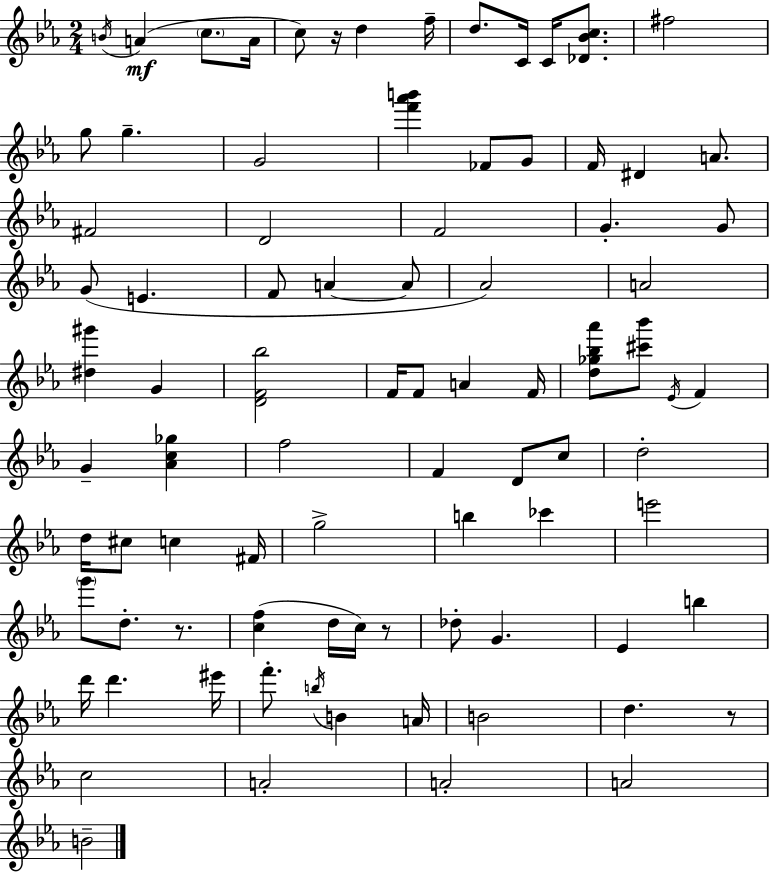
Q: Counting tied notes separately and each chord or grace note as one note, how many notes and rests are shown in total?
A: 86